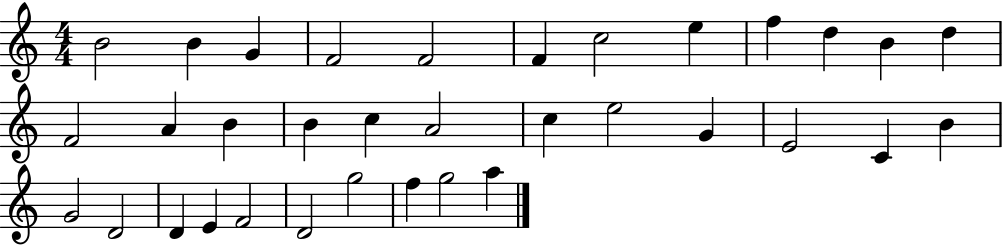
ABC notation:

X:1
T:
M:4/4
L:1/8
K:C
B4 B2 G2 | F4 F4 | F2 c4 e2 | f2 d2 B2 d2 |
F4 A2 B2 | B2 c2 A4 | c2 e4 G2 | E4 C2 B2 |
G4 D4 | D2 E2 F4 | D4 g4 | f2 g4 a2 |]